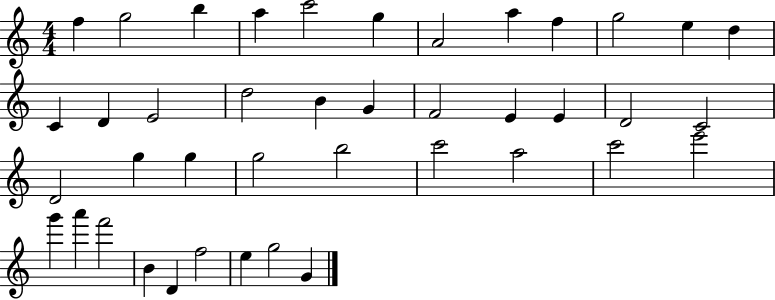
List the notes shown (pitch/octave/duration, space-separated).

F5/q G5/h B5/q A5/q C6/h G5/q A4/h A5/q F5/q G5/h E5/q D5/q C4/q D4/q E4/h D5/h B4/q G4/q F4/h E4/q E4/q D4/h C4/h D4/h G5/q G5/q G5/h B5/h C6/h A5/h C6/h E6/h G6/q A6/q F6/h B4/q D4/q F5/h E5/q G5/h G4/q